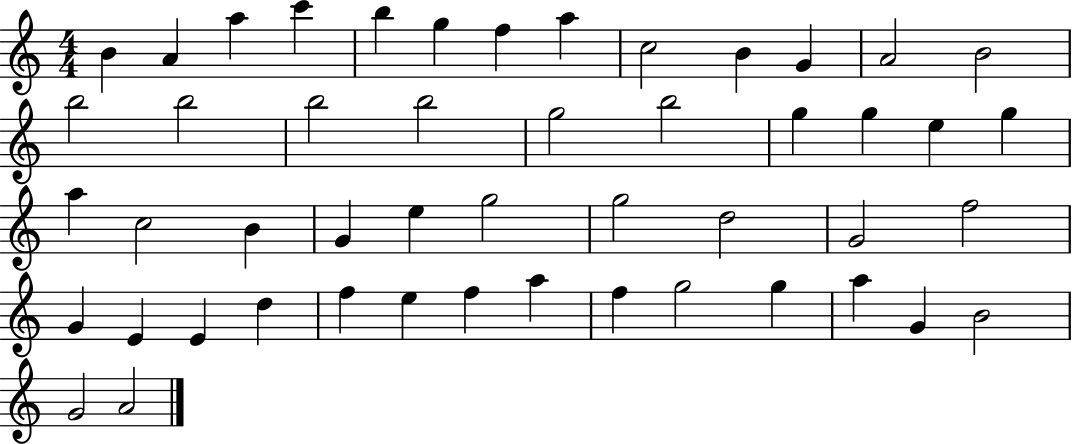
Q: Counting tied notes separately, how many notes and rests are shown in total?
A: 49